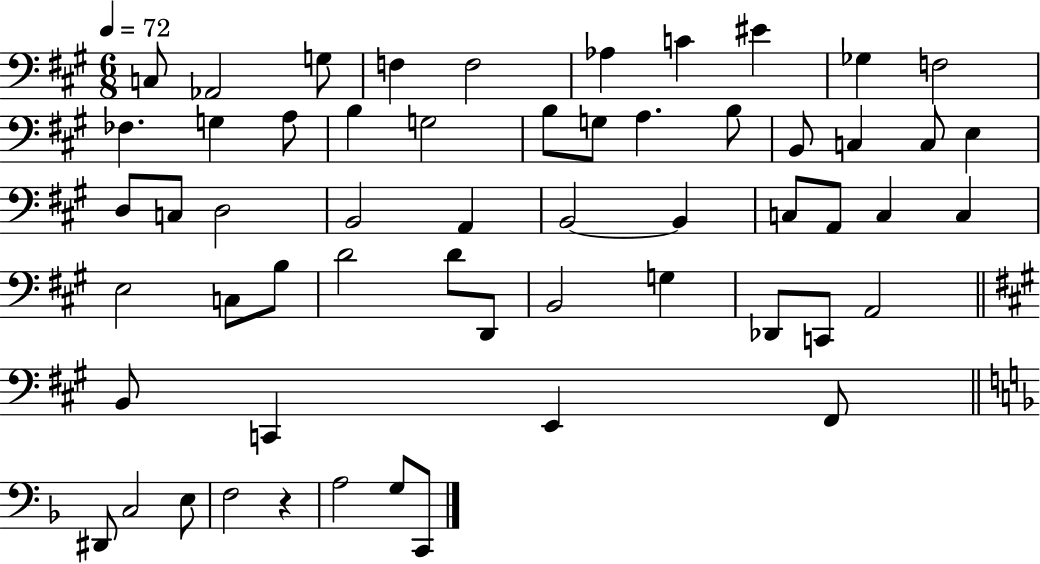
C3/e Ab2/h G3/e F3/q F3/h Ab3/q C4/q E#4/q Gb3/q F3/h Fb3/q. G3/q A3/e B3/q G3/h B3/e G3/e A3/q. B3/e B2/e C3/q C3/e E3/q D3/e C3/e D3/h B2/h A2/q B2/h B2/q C3/e A2/e C3/q C3/q E3/h C3/e B3/e D4/h D4/e D2/e B2/h G3/q Db2/e C2/e A2/h B2/e C2/q E2/q F#2/e D#2/e C3/h E3/e F3/h R/q A3/h G3/e C2/e